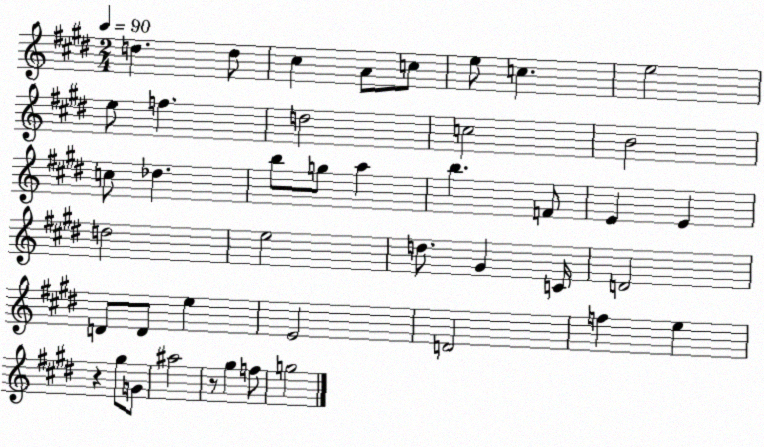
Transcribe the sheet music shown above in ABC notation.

X:1
T:
M:2/4
L:1/8
Q:1/4=90
K:E
=d3 =d | c2 A =c | e =c3 | e4 |
e =f3 | =d4 | =c4 | B4 |
=c _d3 | b =g a2 | b3 =F | E2 E2 |
=d4 | e4 | =d3/2 G2 =C/2 | =D4 |
=D =D e2 | E4 | =D4 | =f2 e2 |
z2 g =G | ^a4 | z g2 =f | =g4 |]